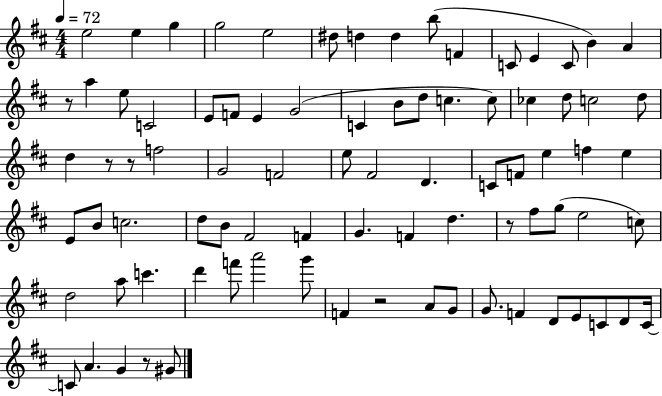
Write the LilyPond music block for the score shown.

{
  \clef treble
  \numericTimeSignature
  \time 4/4
  \key d \major
  \tempo 4 = 72
  e''2 e''4 g''4 | g''2 e''2 | dis''8 d''4 d''4 b''8( f'4 | c'8 e'4 c'8 b'4) a'4 | \break r8 a''4 e''8 c'2 | e'8 f'8 e'4 g'2( | c'4 b'8 d''8 c''4. c''8) | ces''4 d''8 c''2 d''8 | \break d''4 r8 r8 f''2 | g'2 f'2 | e''8 fis'2 d'4. | c'8 f'8 e''4 f''4 e''4 | \break e'8 b'8 c''2. | d''8 b'8 fis'2 f'4 | g'4. f'4 d''4. | r8 fis''8 g''8( e''2 c''8) | \break d''2 a''8 c'''4. | d'''4 f'''8 a'''2 g'''8 | f'4 r2 a'8 g'8 | g'8. f'4 d'8 e'8 c'8 d'8 c'16~ | \break c'8 a'4. g'4 r8 gis'8 | \bar "|."
}